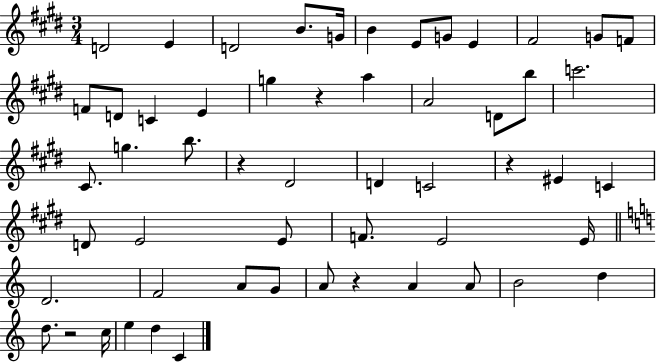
X:1
T:
M:3/4
L:1/8
K:E
=D4 E2 | =D4 B3/2 =G/2 | B2 E =G E2 | F4 =G =F |
=F =D =C2 E2 | =g2 z2 a2 | A4 =D b | =c'6 |
C3/2 =g3 b3/2 | z2 D4 | =D2 =C4 | z2 ^E2 =C2 |
=D E4 E | =F3/2 E4 E/2 ||
K:Am
D6 | F4 A G | A z2 A2 A | B4 d2 |
d3/2 z4 c/2 | e2 d2 C2 |]